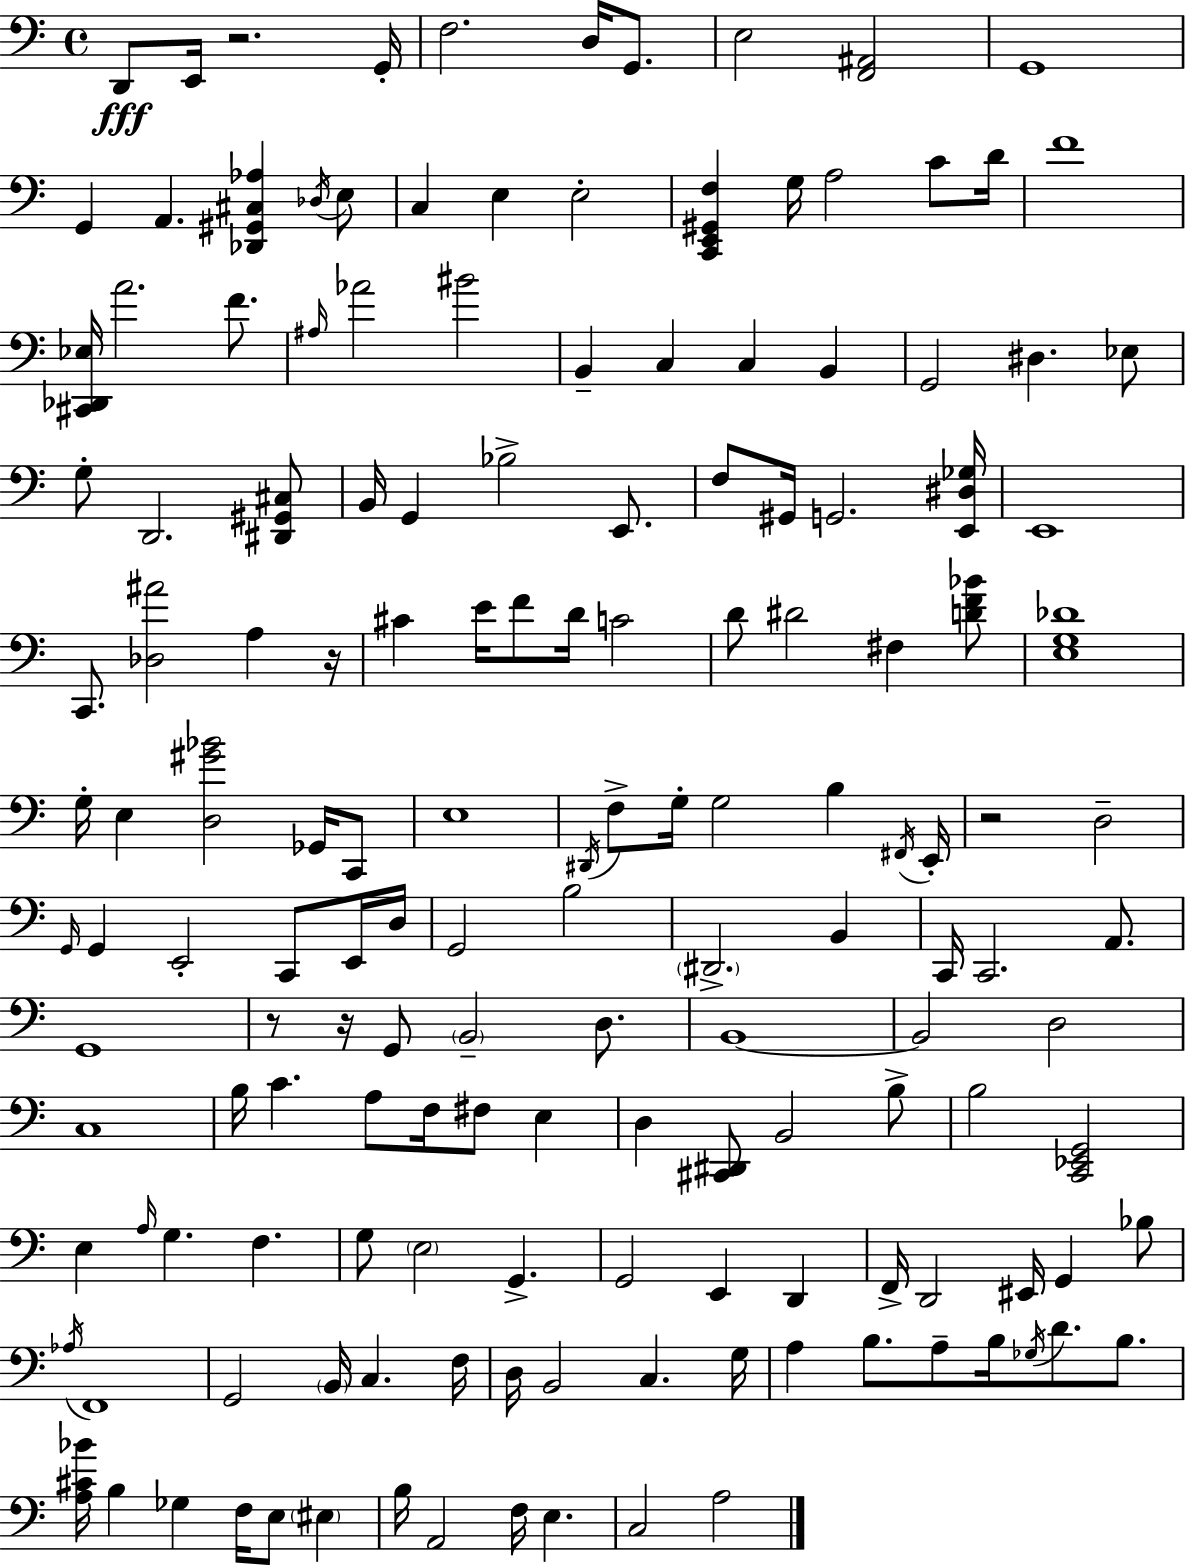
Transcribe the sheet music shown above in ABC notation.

X:1
T:
M:C
L:1/8
K:Am clef=bass
!fff!D,, E,,/2 z6 .G,,/2 | F,6 D,/2 G,,3/2 | E,4 [F,,^A,,]4 | G,,8 |
G,,2 A,,3 [_D,,^G,,^C,_A,]2 {/_D,/2} E, | C,2 E,2 .E,4 | [C,,E,,^G,,F,]2 =G,/2 A,4 C D/2 | F8 |
[^C,,_D,,_E,]/2 A6 F3/2 | {^A,/2} _A4 ^B4 | !tenuto!B,,2 C,2 C,2 B,,2 | G,,4 ^D,3 _E, |
.G, D,,6 [^D,,^G,,^C,] | B,,/2 G,,2 !accent!_B,4 E,,3/2 | F, ^G,,/2 =G,,6 [E,,^D,_G,]/2 | E,,8 |
C,,3/2 [_D,^A]4 =A,2 z/2 | ^C2 E/2 F D/2 =C4 | D ^D4 ^F,2 [=D=F_B] | [E,G,_D]8 |
.G,/2 E,2 [D,^G_B]4 _G,,/2 C,, | E,8 | {/^D,,/2} !accent!F, .G,/2 G,4 B,2 {/^F,,/2} .E,,/2 | z4 !tenuto!D,4 |
{G,,/2} G,,2 .E,,4 C,, E,,/2 D,/2 | G,,4 B,4 | !accent!^D,,6 B,,2 | C,,/2 C,,6 A,,3/2 |
G,,8 | z z/2 G,, !tenuto!B,,4 D,3/2 | B,,8- | B,,4 D,4 |
C,8 | B,/2 C3 A, F,/2 ^F, E,2 | D,2 [^C,,^D,,] B,,4 !accent!B, | B,4 [C,,_E,,G,,]4 |
E,2 {A,/2} G,3 F,3 | G, E,4 !accent!G,,3 | G,,4 E,,2 D,,2 | !accent!F,,/2 D,,4 ^E,,/2 G,,2 _B, |
{/_A,/2} F,,8 | G,,4 B,,/2 C,3 F,/2 | D,/2 B,,4 C,3 G,/2 | A,2 B,3/2 !tenuto!A, B,/2 {/_G,/2} D3/2 B,3/2 |
[A,^C_B]/2 =B,2 _G,2 F,/2 E, ^E,2 | B,/2 A,,4 F,/2 E,3 | C,4 A,4 |]